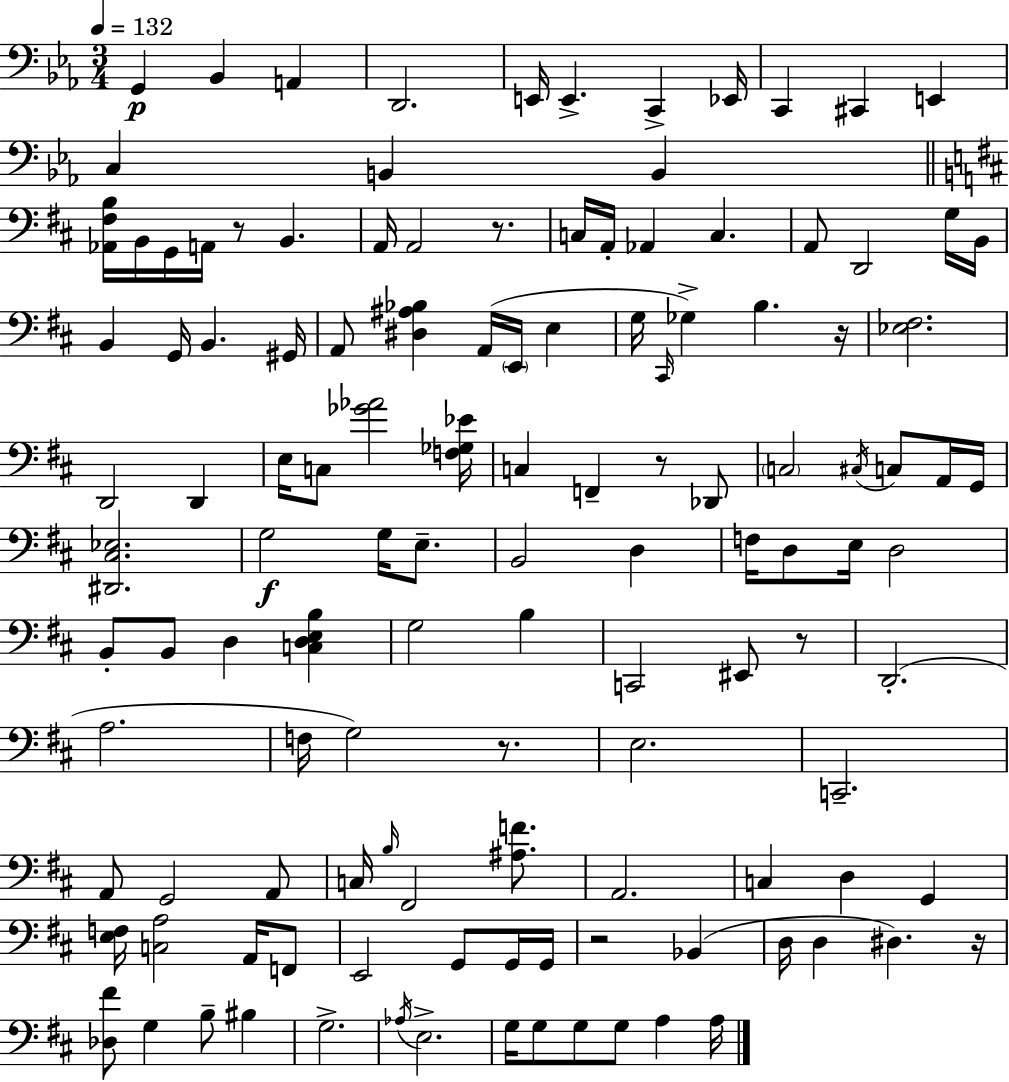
X:1
T:
M:3/4
L:1/8
Q:1/4=132
K:Eb clef=bass
!p!G,,2 B,,2 =A,,2 | D,,6 | =E,,/2 !accent!=E,,3 !accent!C,,2 _E,,/2 | C,,2 ^C,,2 =E,,2 |
C,2 =B,,2 =B,,2 ||
K:D clef=bass
[_A,,F,B,]/2 B,,/2 G,,/2 =A,,/2 z B,,3 | A,,/2 A,,4 z3/2 | =C,/2 .A,,/2 _A,,2 =C,3 | A,, D,,4 G,/2 B,,/2 |
B,,2 G,,/2 B,,3 ^G,,/2 | A,, [^D,^A,_B,]2 (=A,,/2 E,,/2 E,2 | G,/2 {C,,/2} !accent!_G,2) B,3 z/2 | [_E,F,]6 |
D,,4 D,,2 | E,/2 =C, [_G_A]4 [=F,_G,_E]/2 | =C,2 !tenuto!=F,,2 z _D,, | =C,4 {/^C,/2} =C, A,,/2 G,,/2 |
[^D,,C,_E,]6 | !f!G,4 G,/2 !tenuto!E,3/2 | B,,4 D,2 | =F,/2 D, E,/2 D,4 |
.B,, B,, D,2 [=C,D,E,B,]2 | G,4 B,2 | =C,,4 ^E,, z | (.D,,6 |
A,6 | =F,/2 G,4) z3/2 | E,6 | !tenuto!=C,,6 |
A,, G,,4 A,, | =C,/2 {B,/2} F,,4 [^A,=F]3/2 | A,,6 | =C,2 D,2 G,,2 |
[E,=F,]/2 [=C,A,]4 A,,/2 =F,, | E,,4 G,, G,,/2 G,,/2 | z4 (_B,,2 | D,/2 D,2 ^D,3) z/2 |
[_D,F] G,2 !tenuto!B, ^B,2 | !accent!G,6 | {/_A,/2} !accent!E,6 | G,/2 G, G, G, A,2 A,/2 |]